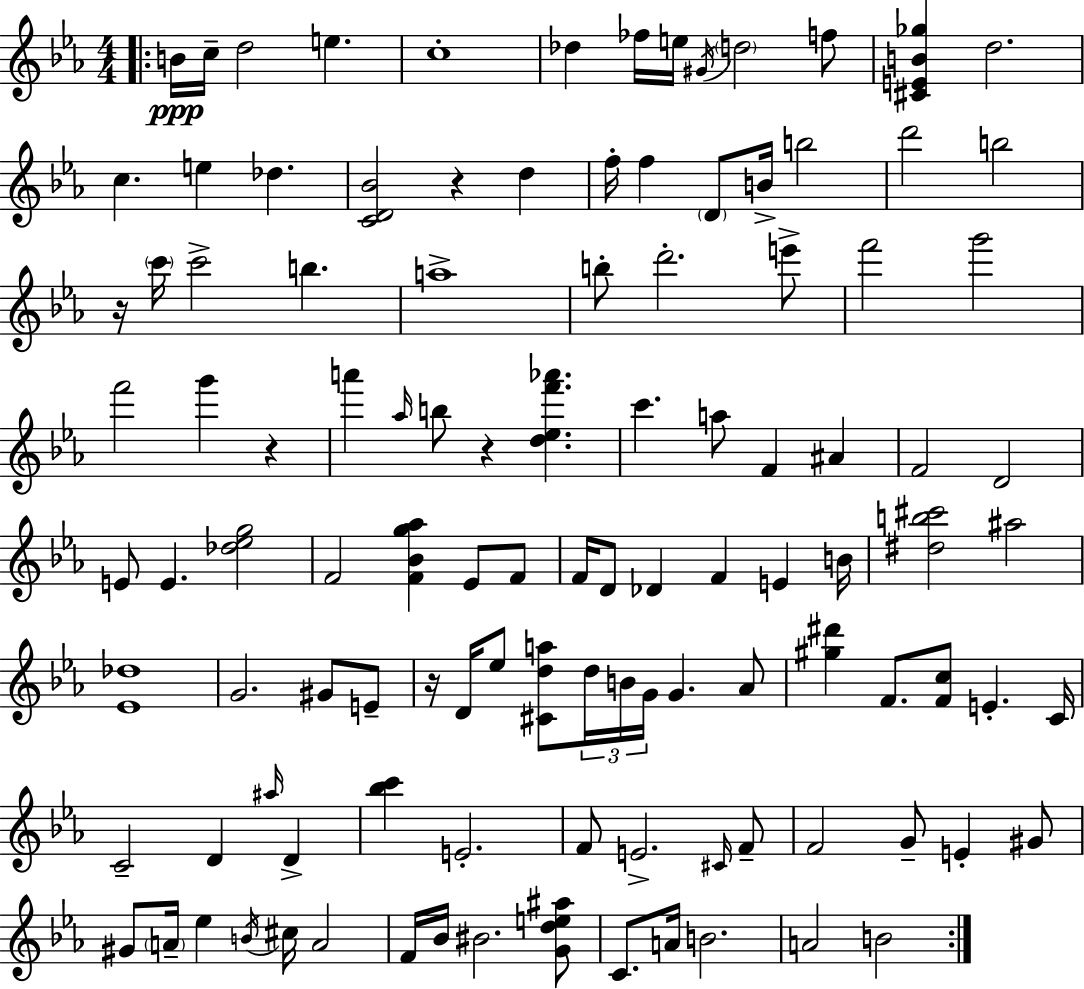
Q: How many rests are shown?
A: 5